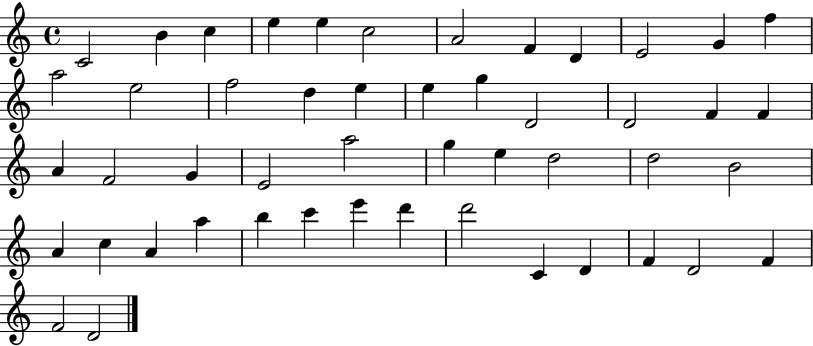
C4/h B4/q C5/q E5/q E5/q C5/h A4/h F4/q D4/q E4/h G4/q F5/q A5/h E5/h F5/h D5/q E5/q E5/q G5/q D4/h D4/h F4/q F4/q A4/q F4/h G4/q E4/h A5/h G5/q E5/q D5/h D5/h B4/h A4/q C5/q A4/q A5/q B5/q C6/q E6/q D6/q D6/h C4/q D4/q F4/q D4/h F4/q F4/h D4/h